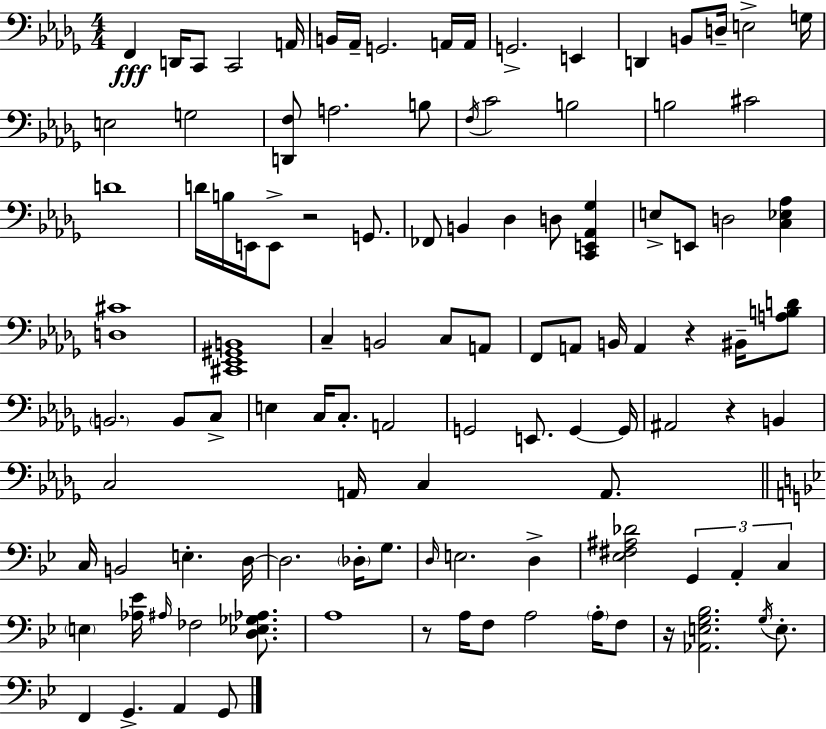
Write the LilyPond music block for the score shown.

{
  \clef bass
  \numericTimeSignature
  \time 4/4
  \key bes \minor
  f,4\fff d,16 c,8 c,2 a,16 | b,16 aes,16-- g,2. a,16 a,16 | g,2.-> e,4 | d,4 b,8 d16-- e2-> g16 | \break e2 g2 | <d, f>8 a2. b8 | \acciaccatura { f16 } c'2 b2 | b2 cis'2 | \break d'1 | d'16 b16 e,16 e,8-> r2 g,8. | fes,8 b,4 des4 d8 <c, e, aes, ges>4 | e8-> e,8 d2 <c ees aes>4 | \break <d cis'>1 | <cis, ees, gis, b,>1 | c4-- b,2 c8 a,8 | f,8 a,8 b,16 a,4 r4 bis,16-- <a b d'>8 | \break \parenthesize b,2. b,8 c8-> | e4 c16 c8.-. a,2 | g,2 e,8. g,4~ g,16 | ais,2 r4 b,4 | \break c2 a,16 c4 a,8. | \bar "||" \break \key bes \major c16 b,2 e4.-. d16~ | d2. \parenthesize des16-. g8. | \grace { d16 } e2. d4-> | <ees fis ais des'>2 \tuplet 3/2 { g,4 a,4-. c4 } | \break \parenthesize e4 <aes ees'>16 \grace { ais16 } fes2 <d ees ges aes>8. | a1 | r8 a16 f8 a2 \parenthesize a16-. f8 | r16 <aes, e g bes>2. \acciaccatura { g16 } e8.-. | \break f,4 g,4.-> a,4 g,8 | \bar "|."
}